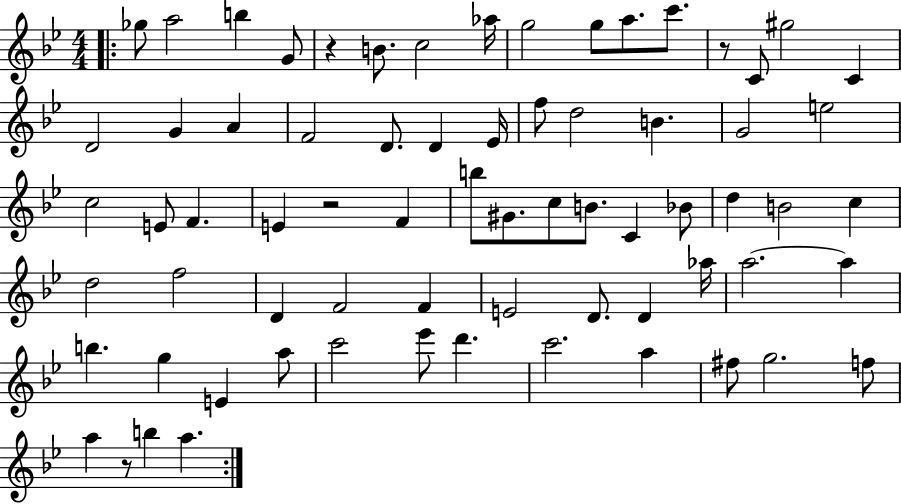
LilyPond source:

{
  \clef treble
  \numericTimeSignature
  \time 4/4
  \key bes \major
  \repeat volta 2 { \bar ".|:" ges''8 a''2 b''4 g'8 | r4 b'8. c''2 aes''16 | g''2 g''8 a''8. c'''8. | r8 c'8 gis''2 c'4 | \break d'2 g'4 a'4 | f'2 d'8. d'4 ees'16 | f''8 d''2 b'4. | g'2 e''2 | \break c''2 e'8 f'4. | e'4 r2 f'4 | b''8 gis'8. c''8 b'8. c'4 bes'8 | d''4 b'2 c''4 | \break d''2 f''2 | d'4 f'2 f'4 | e'2 d'8. d'4 aes''16 | a''2.~ a''4 | \break b''4. g''4 e'4 a''8 | c'''2 ees'''8 d'''4. | c'''2. a''4 | fis''8 g''2. f''8 | \break a''4 r8 b''4 a''4. | }
}